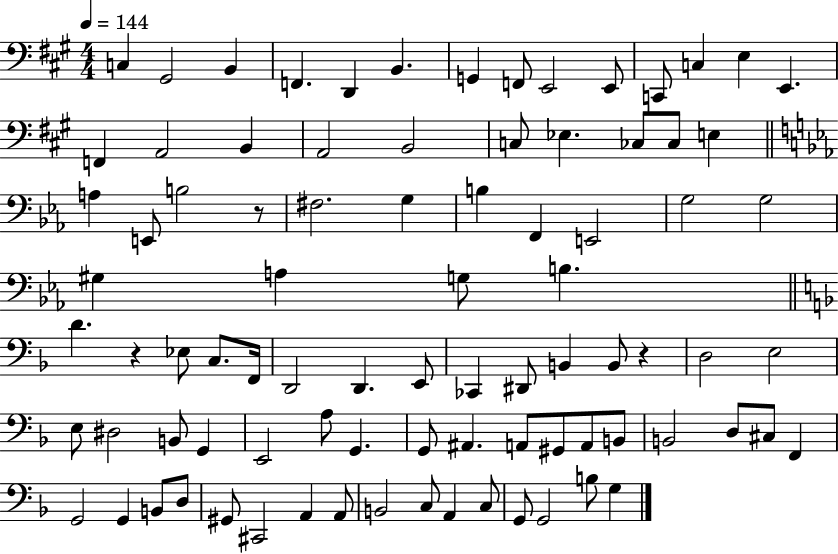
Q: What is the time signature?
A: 4/4